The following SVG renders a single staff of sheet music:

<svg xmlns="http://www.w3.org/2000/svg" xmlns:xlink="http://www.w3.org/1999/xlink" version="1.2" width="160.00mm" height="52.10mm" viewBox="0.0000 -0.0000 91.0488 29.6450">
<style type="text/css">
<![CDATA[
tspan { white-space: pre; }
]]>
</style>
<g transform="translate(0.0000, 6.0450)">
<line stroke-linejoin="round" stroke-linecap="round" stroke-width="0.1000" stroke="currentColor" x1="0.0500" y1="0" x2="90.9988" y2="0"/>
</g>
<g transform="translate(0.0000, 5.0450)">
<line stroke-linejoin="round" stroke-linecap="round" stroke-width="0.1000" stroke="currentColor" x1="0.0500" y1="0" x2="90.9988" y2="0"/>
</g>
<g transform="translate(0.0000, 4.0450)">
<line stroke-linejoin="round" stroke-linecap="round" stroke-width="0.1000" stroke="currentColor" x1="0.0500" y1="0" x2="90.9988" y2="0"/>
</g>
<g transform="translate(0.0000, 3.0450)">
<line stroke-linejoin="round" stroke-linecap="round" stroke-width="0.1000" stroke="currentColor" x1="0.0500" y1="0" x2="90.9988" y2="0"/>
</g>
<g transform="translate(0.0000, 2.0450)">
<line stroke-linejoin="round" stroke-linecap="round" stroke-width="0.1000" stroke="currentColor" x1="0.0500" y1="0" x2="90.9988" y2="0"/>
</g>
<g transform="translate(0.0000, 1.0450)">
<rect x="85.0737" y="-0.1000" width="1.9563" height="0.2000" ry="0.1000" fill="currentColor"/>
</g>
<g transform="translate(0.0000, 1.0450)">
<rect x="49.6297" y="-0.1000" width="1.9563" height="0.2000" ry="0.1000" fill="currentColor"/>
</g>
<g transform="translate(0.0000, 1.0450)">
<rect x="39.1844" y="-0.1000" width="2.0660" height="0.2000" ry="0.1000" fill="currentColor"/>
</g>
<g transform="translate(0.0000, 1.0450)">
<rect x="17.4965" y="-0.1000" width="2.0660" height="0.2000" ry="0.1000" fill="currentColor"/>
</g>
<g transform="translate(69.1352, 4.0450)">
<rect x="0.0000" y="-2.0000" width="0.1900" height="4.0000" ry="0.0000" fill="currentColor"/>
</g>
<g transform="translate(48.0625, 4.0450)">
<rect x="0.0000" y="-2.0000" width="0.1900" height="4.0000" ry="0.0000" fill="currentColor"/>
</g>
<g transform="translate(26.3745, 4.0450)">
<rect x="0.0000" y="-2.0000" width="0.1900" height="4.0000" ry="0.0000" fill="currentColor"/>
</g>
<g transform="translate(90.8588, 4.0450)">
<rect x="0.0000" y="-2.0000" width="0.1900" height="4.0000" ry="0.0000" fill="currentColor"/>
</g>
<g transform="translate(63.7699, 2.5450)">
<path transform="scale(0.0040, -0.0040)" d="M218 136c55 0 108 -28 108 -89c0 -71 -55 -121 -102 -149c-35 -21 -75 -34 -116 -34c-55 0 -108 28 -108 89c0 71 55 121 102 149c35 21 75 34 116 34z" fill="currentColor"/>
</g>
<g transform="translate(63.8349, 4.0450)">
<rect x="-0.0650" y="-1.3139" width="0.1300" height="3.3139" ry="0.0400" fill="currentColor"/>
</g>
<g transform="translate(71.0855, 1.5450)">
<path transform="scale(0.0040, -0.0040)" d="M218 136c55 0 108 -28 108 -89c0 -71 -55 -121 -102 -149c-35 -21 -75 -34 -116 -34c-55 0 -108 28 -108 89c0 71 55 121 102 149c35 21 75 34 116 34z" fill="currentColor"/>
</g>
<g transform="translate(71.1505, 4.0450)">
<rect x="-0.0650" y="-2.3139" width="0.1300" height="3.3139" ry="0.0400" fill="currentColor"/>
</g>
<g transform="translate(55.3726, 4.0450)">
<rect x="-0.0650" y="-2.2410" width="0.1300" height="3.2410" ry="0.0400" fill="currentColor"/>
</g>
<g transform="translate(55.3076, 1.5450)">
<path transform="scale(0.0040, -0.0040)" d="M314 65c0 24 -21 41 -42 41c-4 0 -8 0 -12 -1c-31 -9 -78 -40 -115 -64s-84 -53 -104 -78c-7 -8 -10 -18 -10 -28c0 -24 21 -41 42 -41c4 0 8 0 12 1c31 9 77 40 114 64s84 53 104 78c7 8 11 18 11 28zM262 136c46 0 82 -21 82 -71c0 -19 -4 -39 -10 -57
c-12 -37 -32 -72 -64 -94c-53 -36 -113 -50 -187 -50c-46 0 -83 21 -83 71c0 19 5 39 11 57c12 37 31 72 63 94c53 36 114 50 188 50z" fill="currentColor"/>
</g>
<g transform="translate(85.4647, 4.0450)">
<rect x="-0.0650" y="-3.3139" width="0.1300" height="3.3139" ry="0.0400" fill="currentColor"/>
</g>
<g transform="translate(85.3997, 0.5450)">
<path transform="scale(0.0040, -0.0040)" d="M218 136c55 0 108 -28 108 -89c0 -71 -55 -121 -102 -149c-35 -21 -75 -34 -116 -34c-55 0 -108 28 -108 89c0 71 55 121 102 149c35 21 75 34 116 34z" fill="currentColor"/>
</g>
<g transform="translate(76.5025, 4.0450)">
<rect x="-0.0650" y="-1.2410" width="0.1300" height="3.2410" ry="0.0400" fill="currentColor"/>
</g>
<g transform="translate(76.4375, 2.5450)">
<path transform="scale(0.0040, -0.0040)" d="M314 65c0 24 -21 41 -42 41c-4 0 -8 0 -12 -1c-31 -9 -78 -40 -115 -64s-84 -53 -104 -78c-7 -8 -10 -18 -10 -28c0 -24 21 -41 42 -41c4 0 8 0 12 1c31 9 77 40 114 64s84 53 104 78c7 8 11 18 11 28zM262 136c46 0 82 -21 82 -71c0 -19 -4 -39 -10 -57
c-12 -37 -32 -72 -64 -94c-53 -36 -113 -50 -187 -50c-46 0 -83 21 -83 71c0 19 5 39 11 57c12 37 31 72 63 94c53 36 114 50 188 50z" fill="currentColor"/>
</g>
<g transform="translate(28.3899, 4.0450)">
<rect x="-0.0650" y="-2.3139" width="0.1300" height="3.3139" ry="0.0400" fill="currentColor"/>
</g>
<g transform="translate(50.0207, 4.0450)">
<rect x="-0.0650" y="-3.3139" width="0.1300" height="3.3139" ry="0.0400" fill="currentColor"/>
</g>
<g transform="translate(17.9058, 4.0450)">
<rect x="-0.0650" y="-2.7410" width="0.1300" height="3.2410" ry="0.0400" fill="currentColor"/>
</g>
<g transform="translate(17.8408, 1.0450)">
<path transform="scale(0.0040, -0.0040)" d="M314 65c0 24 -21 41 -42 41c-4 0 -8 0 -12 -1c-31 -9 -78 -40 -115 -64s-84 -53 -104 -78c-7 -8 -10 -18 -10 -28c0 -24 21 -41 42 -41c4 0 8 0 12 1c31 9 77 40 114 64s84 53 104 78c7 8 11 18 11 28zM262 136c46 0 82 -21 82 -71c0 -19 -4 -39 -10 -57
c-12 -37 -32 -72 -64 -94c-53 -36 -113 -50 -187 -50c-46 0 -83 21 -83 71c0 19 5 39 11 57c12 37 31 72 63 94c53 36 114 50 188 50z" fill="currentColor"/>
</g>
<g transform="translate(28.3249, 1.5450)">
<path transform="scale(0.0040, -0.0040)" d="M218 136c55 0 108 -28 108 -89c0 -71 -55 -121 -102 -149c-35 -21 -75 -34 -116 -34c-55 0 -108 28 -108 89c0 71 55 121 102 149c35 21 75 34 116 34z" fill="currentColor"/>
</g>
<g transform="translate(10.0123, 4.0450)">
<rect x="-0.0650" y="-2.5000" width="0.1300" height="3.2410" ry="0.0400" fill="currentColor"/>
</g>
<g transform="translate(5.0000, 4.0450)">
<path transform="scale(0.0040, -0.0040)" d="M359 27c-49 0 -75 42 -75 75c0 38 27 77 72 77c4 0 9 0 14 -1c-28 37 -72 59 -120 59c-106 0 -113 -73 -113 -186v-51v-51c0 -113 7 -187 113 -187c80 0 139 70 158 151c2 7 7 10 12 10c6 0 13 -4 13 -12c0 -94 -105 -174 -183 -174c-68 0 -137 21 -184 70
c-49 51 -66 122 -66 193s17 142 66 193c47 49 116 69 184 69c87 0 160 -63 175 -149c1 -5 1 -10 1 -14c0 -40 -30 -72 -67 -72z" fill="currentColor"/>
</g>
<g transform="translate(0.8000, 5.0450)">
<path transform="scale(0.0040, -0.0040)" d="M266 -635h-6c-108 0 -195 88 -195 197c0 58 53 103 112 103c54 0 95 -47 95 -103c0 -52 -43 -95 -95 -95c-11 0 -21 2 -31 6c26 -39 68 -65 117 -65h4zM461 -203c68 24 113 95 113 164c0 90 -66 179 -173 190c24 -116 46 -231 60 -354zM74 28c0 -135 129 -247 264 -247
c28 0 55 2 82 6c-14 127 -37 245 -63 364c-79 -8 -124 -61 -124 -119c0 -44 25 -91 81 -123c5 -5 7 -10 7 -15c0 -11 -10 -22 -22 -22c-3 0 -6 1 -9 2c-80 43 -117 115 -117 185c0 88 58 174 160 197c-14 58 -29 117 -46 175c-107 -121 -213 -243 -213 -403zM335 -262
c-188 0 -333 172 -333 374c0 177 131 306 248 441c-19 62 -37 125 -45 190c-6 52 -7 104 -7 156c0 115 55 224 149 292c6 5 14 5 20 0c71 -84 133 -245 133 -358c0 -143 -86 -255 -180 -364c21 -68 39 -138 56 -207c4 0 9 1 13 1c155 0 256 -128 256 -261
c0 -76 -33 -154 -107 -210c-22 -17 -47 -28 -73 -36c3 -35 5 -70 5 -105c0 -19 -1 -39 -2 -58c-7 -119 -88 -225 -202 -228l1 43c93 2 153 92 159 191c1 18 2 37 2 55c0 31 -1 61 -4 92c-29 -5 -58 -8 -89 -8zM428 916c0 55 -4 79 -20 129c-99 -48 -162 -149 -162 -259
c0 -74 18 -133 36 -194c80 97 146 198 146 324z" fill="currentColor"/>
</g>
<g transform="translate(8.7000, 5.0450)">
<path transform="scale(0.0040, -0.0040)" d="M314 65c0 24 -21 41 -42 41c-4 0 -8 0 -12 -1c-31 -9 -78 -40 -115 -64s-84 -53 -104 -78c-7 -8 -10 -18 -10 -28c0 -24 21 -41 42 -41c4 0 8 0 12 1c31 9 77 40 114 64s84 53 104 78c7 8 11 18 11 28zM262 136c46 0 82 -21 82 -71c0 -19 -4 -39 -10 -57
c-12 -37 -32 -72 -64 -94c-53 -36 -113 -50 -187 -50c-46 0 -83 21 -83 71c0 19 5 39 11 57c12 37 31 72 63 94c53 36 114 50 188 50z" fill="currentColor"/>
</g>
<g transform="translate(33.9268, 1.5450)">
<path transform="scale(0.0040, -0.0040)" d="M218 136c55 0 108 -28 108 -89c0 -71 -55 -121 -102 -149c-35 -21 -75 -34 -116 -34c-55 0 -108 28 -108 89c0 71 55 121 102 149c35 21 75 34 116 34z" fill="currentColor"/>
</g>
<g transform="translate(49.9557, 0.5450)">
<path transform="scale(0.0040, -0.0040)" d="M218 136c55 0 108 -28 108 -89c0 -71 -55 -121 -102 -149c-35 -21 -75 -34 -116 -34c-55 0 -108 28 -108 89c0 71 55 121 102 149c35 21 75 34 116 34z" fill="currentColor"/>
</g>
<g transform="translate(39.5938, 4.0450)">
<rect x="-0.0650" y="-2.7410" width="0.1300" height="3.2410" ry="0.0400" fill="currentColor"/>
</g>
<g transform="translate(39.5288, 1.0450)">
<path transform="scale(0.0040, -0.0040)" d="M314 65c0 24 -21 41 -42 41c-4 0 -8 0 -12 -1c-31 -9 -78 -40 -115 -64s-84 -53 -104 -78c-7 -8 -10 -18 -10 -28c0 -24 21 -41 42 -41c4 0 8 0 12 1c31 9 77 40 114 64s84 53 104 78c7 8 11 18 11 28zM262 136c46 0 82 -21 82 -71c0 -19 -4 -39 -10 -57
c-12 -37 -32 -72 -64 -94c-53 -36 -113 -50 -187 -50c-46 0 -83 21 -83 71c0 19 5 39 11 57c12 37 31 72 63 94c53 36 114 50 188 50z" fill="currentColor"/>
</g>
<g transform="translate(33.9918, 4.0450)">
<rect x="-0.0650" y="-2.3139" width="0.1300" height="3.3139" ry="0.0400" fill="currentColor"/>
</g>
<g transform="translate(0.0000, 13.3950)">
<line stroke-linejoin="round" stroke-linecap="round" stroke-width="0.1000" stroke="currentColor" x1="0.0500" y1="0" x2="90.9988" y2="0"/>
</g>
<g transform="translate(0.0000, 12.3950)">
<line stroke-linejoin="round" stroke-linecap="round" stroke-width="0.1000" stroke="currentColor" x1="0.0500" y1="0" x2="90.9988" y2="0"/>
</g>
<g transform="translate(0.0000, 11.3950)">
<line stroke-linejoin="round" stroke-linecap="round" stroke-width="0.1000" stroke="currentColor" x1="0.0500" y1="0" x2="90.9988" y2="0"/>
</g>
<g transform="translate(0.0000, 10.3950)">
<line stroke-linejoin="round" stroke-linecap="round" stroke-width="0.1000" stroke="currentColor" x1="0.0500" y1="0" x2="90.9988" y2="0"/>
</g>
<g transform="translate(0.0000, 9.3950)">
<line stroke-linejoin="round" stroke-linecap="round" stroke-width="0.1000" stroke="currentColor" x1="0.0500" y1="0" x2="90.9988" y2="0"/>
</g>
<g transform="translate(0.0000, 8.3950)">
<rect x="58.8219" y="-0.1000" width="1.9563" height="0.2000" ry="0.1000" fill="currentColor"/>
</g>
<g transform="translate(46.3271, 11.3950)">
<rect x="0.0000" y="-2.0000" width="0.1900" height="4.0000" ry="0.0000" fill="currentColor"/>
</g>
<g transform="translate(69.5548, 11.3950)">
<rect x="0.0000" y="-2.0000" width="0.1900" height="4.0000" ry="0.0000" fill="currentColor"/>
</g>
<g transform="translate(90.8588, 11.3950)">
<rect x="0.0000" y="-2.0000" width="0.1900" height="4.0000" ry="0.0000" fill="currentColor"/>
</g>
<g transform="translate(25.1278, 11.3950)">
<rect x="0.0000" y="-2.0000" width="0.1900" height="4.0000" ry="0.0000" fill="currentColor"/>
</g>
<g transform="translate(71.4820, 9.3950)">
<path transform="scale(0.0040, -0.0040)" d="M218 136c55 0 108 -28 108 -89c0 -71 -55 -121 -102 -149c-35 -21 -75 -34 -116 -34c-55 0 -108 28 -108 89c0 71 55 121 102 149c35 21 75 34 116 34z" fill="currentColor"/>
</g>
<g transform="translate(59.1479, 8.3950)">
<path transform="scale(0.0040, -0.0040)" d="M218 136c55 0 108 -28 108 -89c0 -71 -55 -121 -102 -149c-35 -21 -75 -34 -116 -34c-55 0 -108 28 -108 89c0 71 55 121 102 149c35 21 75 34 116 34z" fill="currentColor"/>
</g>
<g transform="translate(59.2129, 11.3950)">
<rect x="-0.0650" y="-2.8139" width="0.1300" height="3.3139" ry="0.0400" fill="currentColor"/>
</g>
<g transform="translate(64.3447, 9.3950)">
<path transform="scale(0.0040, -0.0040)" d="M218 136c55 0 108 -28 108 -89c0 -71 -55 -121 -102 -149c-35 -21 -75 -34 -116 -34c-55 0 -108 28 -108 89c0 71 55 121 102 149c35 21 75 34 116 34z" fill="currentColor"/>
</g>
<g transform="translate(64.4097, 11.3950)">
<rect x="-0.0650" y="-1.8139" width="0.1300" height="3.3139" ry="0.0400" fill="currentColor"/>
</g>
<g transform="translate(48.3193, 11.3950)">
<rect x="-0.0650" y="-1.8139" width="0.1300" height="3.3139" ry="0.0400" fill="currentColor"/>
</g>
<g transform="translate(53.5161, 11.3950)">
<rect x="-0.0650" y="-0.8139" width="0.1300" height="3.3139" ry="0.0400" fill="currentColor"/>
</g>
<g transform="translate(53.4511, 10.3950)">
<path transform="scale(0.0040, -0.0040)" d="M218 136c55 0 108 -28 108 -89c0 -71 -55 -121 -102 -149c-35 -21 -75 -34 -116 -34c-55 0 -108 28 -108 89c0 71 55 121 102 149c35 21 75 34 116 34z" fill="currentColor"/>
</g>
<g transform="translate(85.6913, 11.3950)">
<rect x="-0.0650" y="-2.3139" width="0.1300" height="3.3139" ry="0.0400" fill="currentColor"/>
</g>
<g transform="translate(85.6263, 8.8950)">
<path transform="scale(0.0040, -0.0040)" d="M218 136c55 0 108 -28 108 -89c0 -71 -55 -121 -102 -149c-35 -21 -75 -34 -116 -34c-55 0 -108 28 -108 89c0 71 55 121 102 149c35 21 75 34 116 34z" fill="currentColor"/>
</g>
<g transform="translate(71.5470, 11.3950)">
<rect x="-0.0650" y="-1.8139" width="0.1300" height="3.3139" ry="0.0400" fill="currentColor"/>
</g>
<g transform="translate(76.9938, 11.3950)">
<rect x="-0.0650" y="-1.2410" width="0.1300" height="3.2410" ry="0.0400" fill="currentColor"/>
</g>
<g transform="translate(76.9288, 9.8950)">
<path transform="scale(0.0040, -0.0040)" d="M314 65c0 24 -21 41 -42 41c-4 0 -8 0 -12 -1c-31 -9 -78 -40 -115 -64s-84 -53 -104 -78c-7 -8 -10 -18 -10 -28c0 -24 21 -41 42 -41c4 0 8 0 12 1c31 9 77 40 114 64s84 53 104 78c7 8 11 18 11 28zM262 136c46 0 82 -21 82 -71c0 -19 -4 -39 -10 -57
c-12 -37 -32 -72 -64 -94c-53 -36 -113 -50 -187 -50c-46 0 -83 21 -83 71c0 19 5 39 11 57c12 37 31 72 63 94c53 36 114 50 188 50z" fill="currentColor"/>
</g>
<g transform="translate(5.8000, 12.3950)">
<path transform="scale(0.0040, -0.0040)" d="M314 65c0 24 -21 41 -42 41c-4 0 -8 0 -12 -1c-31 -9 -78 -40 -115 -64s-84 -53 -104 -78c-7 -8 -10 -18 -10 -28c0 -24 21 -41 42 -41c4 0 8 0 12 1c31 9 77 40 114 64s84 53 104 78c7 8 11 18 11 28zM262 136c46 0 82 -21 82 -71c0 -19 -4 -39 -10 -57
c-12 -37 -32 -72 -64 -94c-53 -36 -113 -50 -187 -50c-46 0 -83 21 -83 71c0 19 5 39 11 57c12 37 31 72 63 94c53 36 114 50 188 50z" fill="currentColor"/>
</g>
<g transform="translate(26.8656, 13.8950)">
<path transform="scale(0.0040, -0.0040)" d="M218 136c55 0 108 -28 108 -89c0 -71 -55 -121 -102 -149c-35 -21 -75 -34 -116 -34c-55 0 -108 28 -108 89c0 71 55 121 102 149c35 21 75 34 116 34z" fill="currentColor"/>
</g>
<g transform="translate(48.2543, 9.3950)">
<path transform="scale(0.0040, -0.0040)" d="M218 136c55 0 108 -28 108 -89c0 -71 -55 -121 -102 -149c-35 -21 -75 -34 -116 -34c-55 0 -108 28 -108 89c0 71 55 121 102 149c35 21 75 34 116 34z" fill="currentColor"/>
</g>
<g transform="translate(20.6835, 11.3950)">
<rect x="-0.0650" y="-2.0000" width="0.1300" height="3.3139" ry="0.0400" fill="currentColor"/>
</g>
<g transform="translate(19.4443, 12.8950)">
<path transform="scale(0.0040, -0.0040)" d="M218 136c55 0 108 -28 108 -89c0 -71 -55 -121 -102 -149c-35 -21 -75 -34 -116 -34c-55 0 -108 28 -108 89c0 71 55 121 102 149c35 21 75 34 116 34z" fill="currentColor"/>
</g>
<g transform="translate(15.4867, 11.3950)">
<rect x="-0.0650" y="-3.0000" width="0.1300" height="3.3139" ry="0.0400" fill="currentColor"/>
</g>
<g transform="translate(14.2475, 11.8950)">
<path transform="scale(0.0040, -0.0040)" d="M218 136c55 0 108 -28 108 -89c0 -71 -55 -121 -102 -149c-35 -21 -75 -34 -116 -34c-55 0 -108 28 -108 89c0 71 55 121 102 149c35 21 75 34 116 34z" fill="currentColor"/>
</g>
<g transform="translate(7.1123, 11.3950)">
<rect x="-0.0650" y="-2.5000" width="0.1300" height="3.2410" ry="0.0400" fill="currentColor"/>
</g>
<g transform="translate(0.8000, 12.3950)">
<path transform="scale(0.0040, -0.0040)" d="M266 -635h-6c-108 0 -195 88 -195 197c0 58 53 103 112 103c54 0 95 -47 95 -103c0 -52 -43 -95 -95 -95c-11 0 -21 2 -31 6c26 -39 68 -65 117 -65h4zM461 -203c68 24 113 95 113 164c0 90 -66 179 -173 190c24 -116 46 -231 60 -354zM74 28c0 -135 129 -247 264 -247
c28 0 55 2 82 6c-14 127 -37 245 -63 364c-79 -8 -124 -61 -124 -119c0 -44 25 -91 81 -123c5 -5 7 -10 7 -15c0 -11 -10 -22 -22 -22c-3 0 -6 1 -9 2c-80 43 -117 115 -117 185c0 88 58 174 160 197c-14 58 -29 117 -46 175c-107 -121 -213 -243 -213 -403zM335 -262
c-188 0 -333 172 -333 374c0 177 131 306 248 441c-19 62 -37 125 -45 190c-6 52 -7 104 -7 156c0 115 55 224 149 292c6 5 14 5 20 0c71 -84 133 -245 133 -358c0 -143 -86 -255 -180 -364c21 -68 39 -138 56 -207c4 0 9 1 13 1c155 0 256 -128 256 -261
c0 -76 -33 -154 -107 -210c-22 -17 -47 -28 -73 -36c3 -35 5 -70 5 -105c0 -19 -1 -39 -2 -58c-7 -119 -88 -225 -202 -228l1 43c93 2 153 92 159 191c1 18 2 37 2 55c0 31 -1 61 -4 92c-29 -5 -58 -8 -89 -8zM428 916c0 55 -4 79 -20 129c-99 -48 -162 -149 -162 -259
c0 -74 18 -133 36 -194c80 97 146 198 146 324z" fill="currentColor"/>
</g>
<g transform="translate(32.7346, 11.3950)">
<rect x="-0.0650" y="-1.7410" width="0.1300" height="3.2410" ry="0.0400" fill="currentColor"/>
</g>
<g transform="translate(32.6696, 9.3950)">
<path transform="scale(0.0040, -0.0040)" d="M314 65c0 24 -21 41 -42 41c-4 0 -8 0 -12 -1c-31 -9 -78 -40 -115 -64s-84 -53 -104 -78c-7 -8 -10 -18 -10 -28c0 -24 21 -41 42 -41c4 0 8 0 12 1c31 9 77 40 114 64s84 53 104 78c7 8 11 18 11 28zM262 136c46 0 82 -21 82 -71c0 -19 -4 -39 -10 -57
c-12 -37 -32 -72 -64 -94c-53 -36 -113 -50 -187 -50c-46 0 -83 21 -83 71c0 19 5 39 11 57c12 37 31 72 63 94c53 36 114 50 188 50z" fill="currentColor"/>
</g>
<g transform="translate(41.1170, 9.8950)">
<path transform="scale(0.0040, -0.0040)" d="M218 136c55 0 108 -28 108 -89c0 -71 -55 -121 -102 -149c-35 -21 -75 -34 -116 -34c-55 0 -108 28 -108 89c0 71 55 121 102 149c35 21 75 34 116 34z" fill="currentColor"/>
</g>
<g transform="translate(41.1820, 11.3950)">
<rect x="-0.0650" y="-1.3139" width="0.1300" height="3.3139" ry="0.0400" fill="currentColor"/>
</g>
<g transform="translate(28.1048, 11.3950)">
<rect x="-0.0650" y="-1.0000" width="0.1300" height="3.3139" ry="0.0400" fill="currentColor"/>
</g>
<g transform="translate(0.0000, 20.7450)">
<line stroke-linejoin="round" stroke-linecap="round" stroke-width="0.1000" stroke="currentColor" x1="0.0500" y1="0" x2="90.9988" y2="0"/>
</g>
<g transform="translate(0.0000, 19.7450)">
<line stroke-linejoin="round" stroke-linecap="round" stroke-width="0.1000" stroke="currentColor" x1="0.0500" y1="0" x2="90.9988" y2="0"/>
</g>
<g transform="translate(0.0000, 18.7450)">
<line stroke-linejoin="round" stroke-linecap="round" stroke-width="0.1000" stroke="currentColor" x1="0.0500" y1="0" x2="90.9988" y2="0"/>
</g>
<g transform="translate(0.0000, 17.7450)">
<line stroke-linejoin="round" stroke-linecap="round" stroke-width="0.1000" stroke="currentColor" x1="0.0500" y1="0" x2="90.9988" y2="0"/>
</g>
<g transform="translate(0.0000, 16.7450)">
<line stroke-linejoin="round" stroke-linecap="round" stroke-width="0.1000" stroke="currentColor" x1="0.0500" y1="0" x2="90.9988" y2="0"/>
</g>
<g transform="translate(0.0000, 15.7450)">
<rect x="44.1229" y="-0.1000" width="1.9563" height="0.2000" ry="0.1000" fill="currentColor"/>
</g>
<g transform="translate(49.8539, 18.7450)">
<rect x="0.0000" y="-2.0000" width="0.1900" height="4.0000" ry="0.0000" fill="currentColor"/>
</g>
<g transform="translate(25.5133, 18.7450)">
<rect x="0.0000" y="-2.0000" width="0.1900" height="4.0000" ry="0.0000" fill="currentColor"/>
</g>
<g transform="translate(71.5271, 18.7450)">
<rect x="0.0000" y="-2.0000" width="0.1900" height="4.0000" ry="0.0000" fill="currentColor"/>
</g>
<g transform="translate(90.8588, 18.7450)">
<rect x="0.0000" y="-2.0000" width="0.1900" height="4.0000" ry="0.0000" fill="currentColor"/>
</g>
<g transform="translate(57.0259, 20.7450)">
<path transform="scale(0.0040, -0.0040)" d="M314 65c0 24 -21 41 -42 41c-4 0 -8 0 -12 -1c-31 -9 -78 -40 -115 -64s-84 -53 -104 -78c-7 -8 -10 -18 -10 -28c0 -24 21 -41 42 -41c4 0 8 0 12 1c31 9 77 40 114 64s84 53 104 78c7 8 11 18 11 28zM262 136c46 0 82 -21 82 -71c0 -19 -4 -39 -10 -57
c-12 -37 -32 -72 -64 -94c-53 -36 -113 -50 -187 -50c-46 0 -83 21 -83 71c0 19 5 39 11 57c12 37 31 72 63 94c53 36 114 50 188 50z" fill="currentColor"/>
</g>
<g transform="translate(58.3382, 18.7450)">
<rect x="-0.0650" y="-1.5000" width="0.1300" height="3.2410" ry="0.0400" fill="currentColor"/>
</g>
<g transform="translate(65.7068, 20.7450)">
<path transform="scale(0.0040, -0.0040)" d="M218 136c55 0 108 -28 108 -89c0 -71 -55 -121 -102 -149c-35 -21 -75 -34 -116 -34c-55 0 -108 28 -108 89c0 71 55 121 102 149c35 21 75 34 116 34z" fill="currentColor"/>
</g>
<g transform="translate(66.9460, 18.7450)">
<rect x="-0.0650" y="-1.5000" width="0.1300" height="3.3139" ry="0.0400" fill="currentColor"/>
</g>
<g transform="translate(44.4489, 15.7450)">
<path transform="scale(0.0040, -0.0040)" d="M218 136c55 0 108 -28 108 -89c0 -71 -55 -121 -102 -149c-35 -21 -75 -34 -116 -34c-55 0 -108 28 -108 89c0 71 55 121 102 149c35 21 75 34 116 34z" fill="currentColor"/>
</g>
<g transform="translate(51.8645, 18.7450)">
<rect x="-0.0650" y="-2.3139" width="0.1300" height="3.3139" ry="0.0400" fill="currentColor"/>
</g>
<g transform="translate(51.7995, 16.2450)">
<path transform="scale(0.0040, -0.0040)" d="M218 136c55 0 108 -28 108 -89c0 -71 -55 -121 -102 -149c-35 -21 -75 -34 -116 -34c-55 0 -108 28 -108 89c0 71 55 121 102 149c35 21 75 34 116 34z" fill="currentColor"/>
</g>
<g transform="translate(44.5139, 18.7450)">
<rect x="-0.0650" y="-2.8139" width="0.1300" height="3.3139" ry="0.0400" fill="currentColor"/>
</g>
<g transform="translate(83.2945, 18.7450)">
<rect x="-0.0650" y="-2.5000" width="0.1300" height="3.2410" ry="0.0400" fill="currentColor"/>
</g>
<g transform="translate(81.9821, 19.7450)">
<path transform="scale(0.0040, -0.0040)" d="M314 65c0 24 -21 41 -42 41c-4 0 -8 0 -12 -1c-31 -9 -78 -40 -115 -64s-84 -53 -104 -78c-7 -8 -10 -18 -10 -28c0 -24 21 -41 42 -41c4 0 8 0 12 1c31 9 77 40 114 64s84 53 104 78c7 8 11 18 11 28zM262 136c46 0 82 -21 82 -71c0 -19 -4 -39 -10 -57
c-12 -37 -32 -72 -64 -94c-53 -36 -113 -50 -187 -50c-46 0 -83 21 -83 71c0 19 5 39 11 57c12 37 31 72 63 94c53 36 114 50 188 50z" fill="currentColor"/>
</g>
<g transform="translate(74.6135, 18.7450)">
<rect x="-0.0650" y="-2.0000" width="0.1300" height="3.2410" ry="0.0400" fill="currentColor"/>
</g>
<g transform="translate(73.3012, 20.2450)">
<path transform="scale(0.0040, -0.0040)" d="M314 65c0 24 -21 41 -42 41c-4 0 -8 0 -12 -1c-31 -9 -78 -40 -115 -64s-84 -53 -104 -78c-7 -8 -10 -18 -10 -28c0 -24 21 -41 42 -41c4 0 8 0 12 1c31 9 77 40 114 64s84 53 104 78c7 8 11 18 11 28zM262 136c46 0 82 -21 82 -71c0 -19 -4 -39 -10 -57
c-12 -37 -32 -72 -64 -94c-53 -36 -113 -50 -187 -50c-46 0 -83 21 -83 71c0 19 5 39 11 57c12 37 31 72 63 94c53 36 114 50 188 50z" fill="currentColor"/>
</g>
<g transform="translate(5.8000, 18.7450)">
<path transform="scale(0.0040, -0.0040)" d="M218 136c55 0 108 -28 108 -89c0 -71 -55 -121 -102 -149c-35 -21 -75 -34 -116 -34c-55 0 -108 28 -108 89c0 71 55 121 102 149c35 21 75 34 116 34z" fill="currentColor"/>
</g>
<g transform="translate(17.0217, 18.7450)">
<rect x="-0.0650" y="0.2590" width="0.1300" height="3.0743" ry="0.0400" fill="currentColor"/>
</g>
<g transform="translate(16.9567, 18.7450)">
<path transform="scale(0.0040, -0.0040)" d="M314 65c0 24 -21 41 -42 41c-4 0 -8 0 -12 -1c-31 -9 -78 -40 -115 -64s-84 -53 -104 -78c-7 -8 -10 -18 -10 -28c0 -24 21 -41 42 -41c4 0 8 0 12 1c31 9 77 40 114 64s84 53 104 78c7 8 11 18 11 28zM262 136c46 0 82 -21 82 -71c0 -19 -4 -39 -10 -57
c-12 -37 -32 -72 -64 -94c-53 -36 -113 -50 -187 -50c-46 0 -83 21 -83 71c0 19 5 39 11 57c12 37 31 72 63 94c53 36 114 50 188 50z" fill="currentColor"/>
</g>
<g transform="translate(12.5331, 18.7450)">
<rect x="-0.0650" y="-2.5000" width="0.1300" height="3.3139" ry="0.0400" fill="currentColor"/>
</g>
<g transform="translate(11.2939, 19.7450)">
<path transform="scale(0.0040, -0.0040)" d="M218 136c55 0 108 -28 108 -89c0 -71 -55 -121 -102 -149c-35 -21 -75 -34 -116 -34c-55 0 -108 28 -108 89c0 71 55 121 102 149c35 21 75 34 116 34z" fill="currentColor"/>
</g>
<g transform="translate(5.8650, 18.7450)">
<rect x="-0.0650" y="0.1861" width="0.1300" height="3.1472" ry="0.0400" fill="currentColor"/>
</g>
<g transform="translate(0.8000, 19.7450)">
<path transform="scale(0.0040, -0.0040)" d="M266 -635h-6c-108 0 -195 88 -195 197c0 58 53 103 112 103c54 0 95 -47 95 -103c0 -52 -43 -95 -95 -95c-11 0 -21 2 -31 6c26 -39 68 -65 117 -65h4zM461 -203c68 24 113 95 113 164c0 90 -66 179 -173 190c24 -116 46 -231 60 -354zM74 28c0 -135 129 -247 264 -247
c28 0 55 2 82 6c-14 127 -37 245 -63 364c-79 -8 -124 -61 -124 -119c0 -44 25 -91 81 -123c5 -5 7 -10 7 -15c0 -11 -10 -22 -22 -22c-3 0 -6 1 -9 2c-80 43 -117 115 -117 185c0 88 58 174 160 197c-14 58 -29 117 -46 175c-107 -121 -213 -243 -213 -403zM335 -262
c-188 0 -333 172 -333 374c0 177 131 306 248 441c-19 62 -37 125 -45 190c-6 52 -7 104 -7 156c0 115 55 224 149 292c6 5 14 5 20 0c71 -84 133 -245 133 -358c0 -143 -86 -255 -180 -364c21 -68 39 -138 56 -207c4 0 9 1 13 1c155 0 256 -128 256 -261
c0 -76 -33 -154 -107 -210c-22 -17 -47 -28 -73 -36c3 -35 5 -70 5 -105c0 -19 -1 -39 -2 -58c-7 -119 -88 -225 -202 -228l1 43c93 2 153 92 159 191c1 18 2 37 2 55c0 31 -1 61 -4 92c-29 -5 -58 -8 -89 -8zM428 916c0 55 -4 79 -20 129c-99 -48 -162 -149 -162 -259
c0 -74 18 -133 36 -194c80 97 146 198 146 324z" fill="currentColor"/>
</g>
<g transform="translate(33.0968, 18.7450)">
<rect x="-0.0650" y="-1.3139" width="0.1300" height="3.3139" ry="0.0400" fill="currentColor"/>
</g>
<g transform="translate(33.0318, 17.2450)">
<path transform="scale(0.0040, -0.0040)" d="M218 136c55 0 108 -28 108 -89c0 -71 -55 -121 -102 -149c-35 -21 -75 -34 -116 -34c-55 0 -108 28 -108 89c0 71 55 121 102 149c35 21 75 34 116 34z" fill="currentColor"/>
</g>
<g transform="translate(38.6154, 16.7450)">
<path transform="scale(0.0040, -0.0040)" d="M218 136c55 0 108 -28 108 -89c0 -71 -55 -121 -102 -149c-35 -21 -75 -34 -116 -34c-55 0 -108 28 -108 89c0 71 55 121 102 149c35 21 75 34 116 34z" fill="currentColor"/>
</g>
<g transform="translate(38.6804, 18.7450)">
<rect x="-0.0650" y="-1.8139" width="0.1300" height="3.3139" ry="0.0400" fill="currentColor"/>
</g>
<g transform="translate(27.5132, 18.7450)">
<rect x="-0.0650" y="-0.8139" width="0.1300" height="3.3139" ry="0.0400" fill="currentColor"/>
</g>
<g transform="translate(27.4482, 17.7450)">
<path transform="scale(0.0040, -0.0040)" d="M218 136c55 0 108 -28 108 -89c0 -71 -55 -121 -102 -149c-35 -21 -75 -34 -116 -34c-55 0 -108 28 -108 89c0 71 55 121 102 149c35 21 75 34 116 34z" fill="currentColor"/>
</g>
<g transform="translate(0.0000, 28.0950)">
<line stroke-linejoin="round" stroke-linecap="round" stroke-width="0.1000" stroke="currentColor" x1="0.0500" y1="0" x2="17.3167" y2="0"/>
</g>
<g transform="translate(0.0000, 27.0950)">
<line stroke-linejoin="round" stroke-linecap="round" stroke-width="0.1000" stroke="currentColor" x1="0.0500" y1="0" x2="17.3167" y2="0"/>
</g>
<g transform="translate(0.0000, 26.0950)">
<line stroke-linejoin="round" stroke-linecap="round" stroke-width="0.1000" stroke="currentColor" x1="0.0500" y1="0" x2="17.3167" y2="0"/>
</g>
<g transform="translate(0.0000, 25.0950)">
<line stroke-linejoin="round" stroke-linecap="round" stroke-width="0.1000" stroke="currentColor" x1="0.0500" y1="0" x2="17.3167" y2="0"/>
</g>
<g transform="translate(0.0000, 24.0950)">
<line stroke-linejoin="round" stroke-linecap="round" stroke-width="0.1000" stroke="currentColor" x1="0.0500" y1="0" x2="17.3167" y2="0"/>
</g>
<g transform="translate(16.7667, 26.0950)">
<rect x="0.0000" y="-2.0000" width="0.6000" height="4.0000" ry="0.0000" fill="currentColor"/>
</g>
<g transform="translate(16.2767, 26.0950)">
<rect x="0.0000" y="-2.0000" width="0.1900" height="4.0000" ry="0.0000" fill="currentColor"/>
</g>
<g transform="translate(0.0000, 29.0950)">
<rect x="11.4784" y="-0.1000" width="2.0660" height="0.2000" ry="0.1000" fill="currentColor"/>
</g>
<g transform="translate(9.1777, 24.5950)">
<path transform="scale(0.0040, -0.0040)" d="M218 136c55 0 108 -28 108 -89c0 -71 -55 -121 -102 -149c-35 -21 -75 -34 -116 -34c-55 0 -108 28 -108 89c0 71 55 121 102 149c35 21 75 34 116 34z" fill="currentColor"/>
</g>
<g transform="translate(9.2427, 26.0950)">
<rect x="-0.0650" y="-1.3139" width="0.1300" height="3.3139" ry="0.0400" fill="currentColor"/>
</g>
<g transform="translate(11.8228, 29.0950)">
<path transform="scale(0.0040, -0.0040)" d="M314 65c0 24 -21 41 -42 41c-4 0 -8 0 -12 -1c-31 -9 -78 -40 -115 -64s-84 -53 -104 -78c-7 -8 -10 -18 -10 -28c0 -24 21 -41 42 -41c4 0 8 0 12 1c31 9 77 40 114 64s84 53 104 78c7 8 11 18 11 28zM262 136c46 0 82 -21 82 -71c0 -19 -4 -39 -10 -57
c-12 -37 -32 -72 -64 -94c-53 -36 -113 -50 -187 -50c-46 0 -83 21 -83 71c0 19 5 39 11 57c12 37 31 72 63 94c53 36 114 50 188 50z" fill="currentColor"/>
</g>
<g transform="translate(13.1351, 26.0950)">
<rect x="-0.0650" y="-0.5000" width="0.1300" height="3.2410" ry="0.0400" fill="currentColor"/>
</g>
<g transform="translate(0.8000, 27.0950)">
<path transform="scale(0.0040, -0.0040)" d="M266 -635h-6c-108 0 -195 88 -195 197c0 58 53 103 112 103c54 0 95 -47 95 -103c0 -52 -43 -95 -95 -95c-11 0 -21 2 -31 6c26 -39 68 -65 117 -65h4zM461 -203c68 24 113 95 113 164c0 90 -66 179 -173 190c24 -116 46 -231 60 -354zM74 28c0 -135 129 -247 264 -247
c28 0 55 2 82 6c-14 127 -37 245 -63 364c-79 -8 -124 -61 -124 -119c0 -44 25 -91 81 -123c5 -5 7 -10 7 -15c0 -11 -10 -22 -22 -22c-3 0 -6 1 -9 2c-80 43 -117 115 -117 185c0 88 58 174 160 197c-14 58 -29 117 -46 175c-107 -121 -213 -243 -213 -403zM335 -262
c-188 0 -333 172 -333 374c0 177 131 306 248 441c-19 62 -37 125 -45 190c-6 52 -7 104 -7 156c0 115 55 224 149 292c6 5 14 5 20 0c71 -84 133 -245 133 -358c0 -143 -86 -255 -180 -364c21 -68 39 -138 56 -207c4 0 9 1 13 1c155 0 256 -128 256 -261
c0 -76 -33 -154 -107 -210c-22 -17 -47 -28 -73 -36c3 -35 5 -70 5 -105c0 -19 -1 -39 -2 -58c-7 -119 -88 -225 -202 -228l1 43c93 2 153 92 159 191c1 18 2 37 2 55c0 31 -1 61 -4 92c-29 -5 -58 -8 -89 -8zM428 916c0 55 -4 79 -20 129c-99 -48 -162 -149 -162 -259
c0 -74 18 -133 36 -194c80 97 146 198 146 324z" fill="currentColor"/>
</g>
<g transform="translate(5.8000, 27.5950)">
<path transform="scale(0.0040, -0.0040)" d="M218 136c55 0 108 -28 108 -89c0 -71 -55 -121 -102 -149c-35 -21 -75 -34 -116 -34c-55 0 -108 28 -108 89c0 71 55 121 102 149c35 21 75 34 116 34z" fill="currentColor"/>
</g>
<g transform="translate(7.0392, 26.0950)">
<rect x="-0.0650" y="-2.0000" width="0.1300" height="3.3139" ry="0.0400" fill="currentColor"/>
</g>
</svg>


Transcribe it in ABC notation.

X:1
T:
M:C
L:1/8
K:C
G4 a4 | g2 g2 a4 | b2 g4 e2 | g2 e4 b2 |
G4 A2 F2 | D2 f4 e2 | f2 d2 a2 f2 | f2 e4 g2 |
B2 G2 B4 | d2 e2 f2 a2 | g2 E4 E2 | F4 G4 |
F2 e2 C4 |]